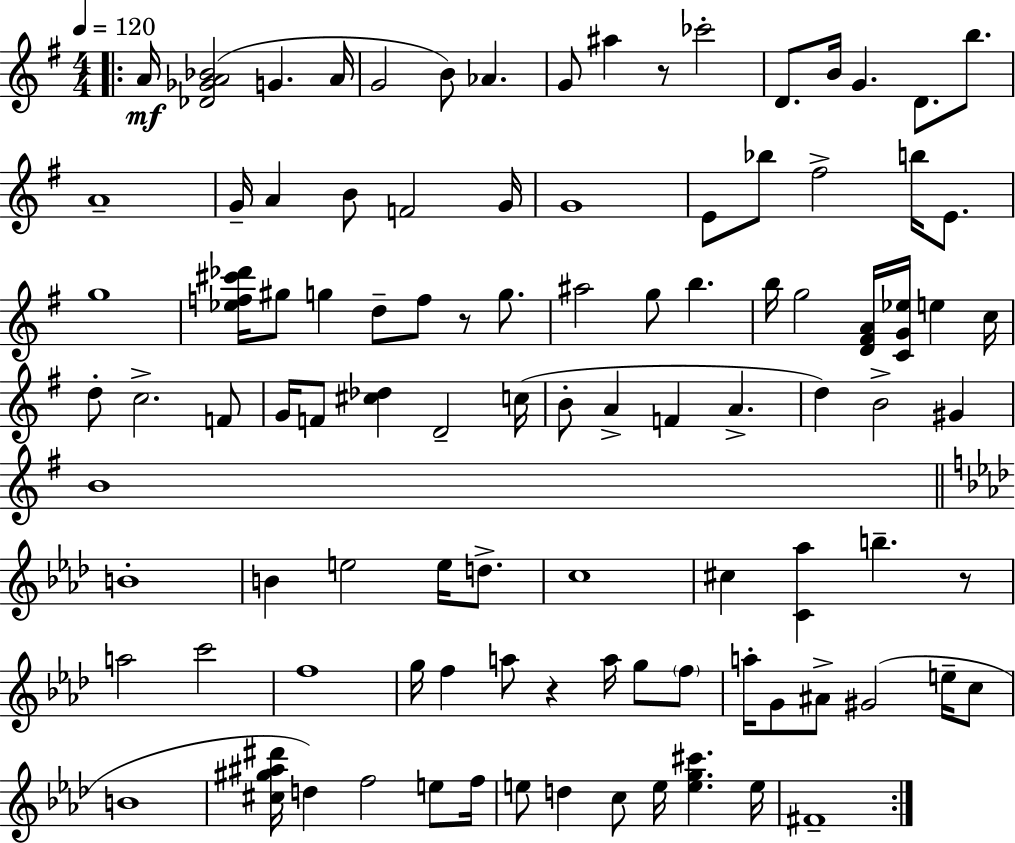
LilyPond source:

{
  \clef treble
  \numericTimeSignature
  \time 4/4
  \key e \minor
  \tempo 4 = 120
  \repeat volta 2 { \bar ".|:" a'16\mf <des' ges' a' bes'>2( g'4. a'16 | g'2 b'8) aes'4. | g'8 ais''4 r8 ces'''2-. | d'8. b'16 g'4. d'8. b''8. | \break a'1-- | g'16-- a'4 b'8 f'2 g'16 | g'1 | e'8 bes''8 fis''2-> b''16 e'8. | \break g''1 | <ees'' f'' cis''' des'''>16 gis''8 g''4 d''8-- f''8 r8 g''8. | ais''2 g''8 b''4. | b''16 g''2 <d' fis' a'>16 <c' g' ees''>16 e''4 c''16 | \break d''8-. c''2.-> f'8 | g'16 f'8 <cis'' des''>4 d'2-- c''16( | b'8-. a'4-> f'4 a'4.-> | d''4) b'2-> gis'4 | \break b'1 | \bar "||" \break \key f \minor b'1-. | b'4 e''2 e''16 d''8.-> | c''1 | cis''4 <c' aes''>4 b''4.-- r8 | \break a''2 c'''2 | f''1 | g''16 f''4 a''8 r4 a''16 g''8 \parenthesize f''8 | a''16-. g'8 ais'8-> gis'2( e''16-- c''8 | \break b'1 | <cis'' gis'' ais'' dis'''>16 d''4) f''2 e''8 f''16 | e''8 d''4 c''8 e''16 <e'' g'' cis'''>4. e''16 | fis'1-- | \break }
}